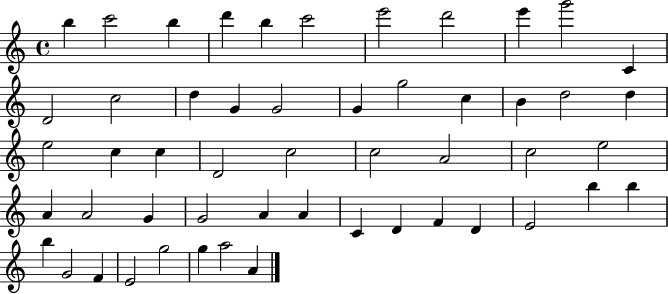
X:1
T:
M:C
L:1/8
K:C
b2 c'4 b2 | d'2 b2 c'4 | e'4 d'4 | e'2 g'4 C2 |
D4 c4 | d2 G2 G4 | G2 g4 c2 | B2 d4 d2 |
e4 c2 c2 | D4 c4 | c4 A4 | c4 e4 |
A2 A4 G2 | G4 A2 A2 | C2 D2 F2 D2 | E4 b2 b2 |
b2 G4 F2 | E4 g4 | g2 a4 A2 |]